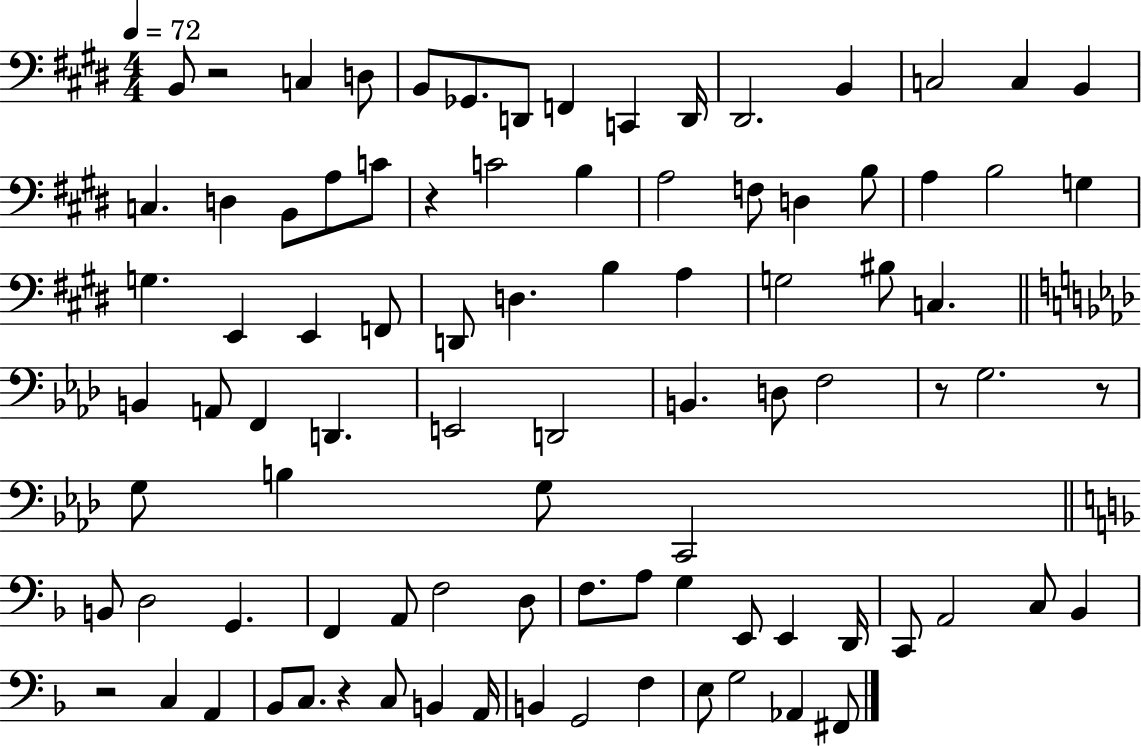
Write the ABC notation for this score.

X:1
T:
M:4/4
L:1/8
Q:1/4=72
K:E clef=bass
B,, z4 =C,2 =D, | B,, _G,,3/2 =D,, =F,,2 =C,,2 =D,,/2 | D,,6 B,,2 | =C,4 =C,2 B,,2 |
=C,3 =D,2 B,, A, =C | z2 =C4 B,2 | A,4 =F, =D,2 B, | A,2 B,4 =G,2 |
=G,3 E,,2 E,,2 =F,, | =D,, =D,3 B,2 A,2 | =G,4 ^B, =C,3 ||
K:Ab clef=bass
=B,,2 =A,, F,,2 =D,,3 | =E,,4 =D,,4 | =B,,3 =D, F,4 | z G,6 z |
G, =B,2 G, C,,4 ||
K:F clef=bass
=B,, D,4 G,,3 | F,,2 A,, F,4 D, | F,3/2 A, G,2 E,, E,,2 D,,/2 | C,, A,,4 C, B,,2 |
z4 C,2 A,,2 | B,, C,3/2 z2 C, =B,,2 A,,/2 | =B,,2 G,,4 F,2 | E, G,4 _A,,2 ^F,, |]